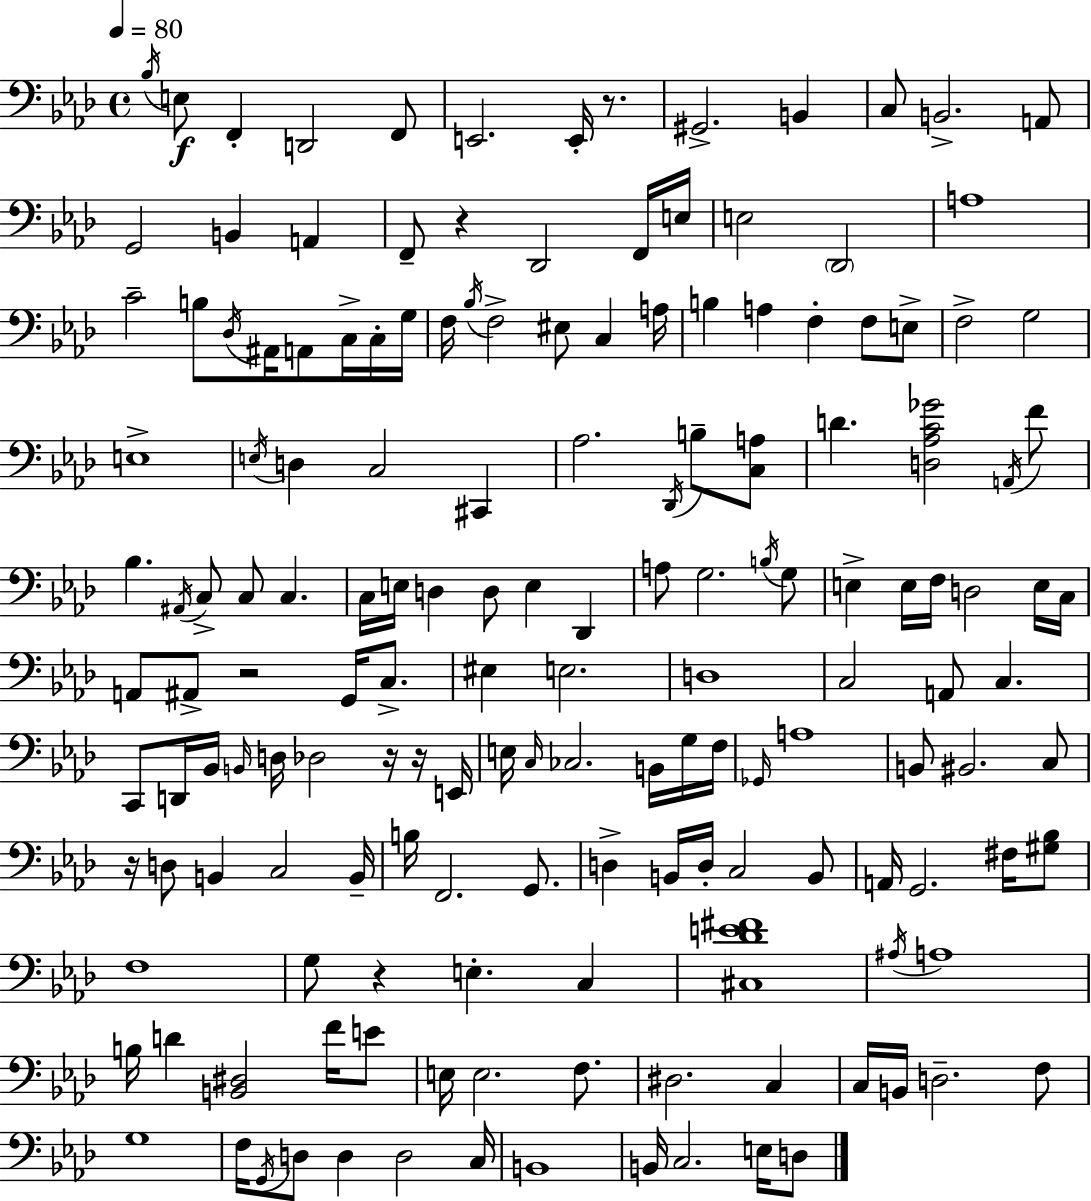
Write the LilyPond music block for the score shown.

{
  \clef bass
  \time 4/4
  \defaultTimeSignature
  \key aes \major
  \tempo 4 = 80
  \acciaccatura { bes16 }\f e8 f,4-. d,2 f,8 | e,2. e,16-. r8. | gis,2.-> b,4 | c8 b,2.-> a,8 | \break g,2 b,4 a,4 | f,8-- r4 des,2 f,16 e16 | e2 \parenthesize des,2 | a1 | \break c'2-- b8 \acciaccatura { des16 } ais,16 a,8 c16-> c16-. g16 | f16 \acciaccatura { bes16 } f2-> eis8 c4 a16 | b4 a4 f4-. f8 e8-> | f2-> g2 | \break e1-> | \acciaccatura { e16 } d4 c2 cis,4 | aes2. \acciaccatura { des,16 } b8-- <c a>8 | d'4. <d aes c' ges'>2 \acciaccatura { a,16 } f'8 | \break bes4. \acciaccatura { ais,16 } c8-> c8 c4. | c16 e16 d4 d8 e4 des,4 | a8 g2. \acciaccatura { b16 } g8 | e4-> e16 f16 d2 e16 c16 | \break a,8 ais,8-> r2 g,16 c8.-> | eis4 e2. | d1 | c2 a,8 c4. | \break c,8 d,16 bes,16 \grace { b,16 } d16 des2 r16 r16 e,16 | e16 \grace { c16 } ces2. b,16 g16 f16 | \grace { ges,16 } a1 | b,8 bis,2. c8 | \break r16 d8 b,4 c2 b,16-- | b16 f,2. g,8. | d4-> b,16 d16-. c2 b,8 | a,16 g,2. fis16 <gis bes>8 | \break f1 | g8 r4 e4.-. c4 | <cis des' e' fis'>1 | \acciaccatura { ais16 } a1 | \break b16 d'4 <b, dis>2 f'16 e'8 | e16 e2. f8. | dis2. c4 | c16 b,16 d2.-- f8 | \break g1 | f16 \acciaccatura { g,16 } d8 d4 d2 c16 | b,1 | b,16 c2. e16 d8 | \break \bar "|."
}